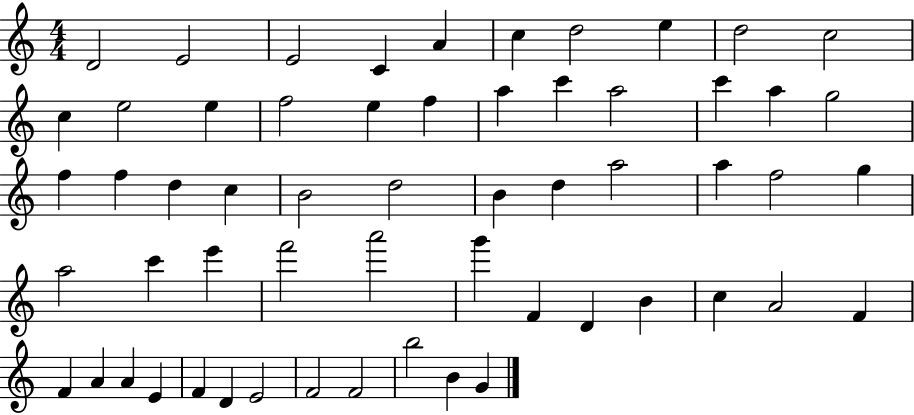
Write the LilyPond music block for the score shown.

{
  \clef treble
  \numericTimeSignature
  \time 4/4
  \key c \major
  d'2 e'2 | e'2 c'4 a'4 | c''4 d''2 e''4 | d''2 c''2 | \break c''4 e''2 e''4 | f''2 e''4 f''4 | a''4 c'''4 a''2 | c'''4 a''4 g''2 | \break f''4 f''4 d''4 c''4 | b'2 d''2 | b'4 d''4 a''2 | a''4 f''2 g''4 | \break a''2 c'''4 e'''4 | f'''2 a'''2 | g'''4 f'4 d'4 b'4 | c''4 a'2 f'4 | \break f'4 a'4 a'4 e'4 | f'4 d'4 e'2 | f'2 f'2 | b''2 b'4 g'4 | \break \bar "|."
}